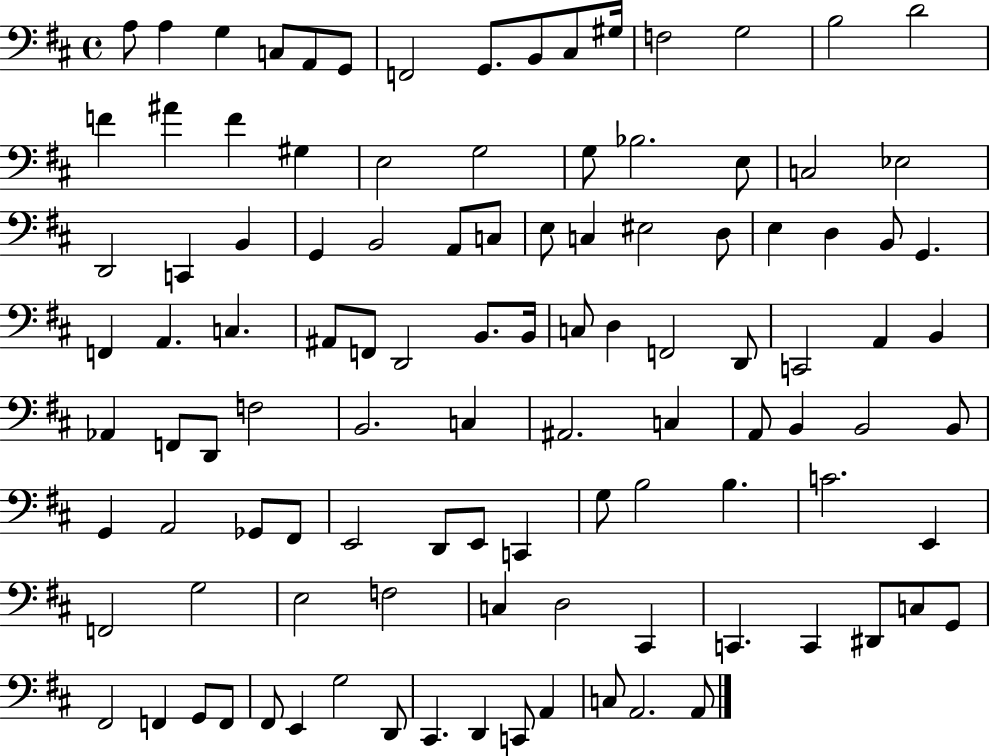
X:1
T:
M:C
L:1/8
K:D clef=bass
A, A,2 G,2 =C, A,, G,, | =F,,4 G,,3/2 B,, C, ^G,/2 | =F,4 G,4 | B,4 D4 |
=F2 ^A2 =F2 ^G,2 | E,4 G,4 | G, _B,6 E, | =C,4 _E,4 |
D,,4 =C,,2 B,,2 | G,,2 B,,4 A,, =C, | E, =C,2 ^E,4 D, | E,2 D,2 B,, G,,3 |
=F,,2 A,,3 =C,3 | ^A,, =F,, D,,4 B,,3/2 B,,/2 | =C, D,2 =F,,4 D,, | =C,,4 A,,2 B,,2 |
_A,,2 =F,, D,, =F,4 | B,,6 =C,2 | ^A,,6 =C,2 | A,, B,,2 B,,4 B,, |
G,,2 A,,4 _G,, F,, | E,,4 D,, E,, =C,,2 | G, B,4 B,3 | =C6 E,,2 |
=F,,4 G,4 | E,4 =F,4 | =C,2 D,4 ^C,,2 | =C,,3 =C,,2 ^D,, =C, G,, |
F,,4 =F,,2 G,, =F,, | F,, E,,2 G,4 D,, | C,,3 D,,2 =C,, A,,2 | =C, A,,6 A,, |]